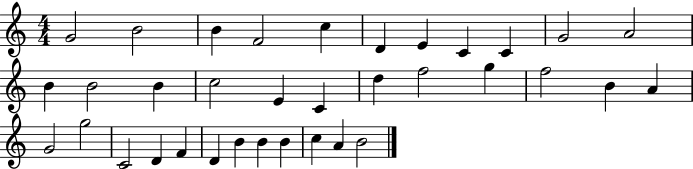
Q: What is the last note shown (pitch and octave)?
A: B4